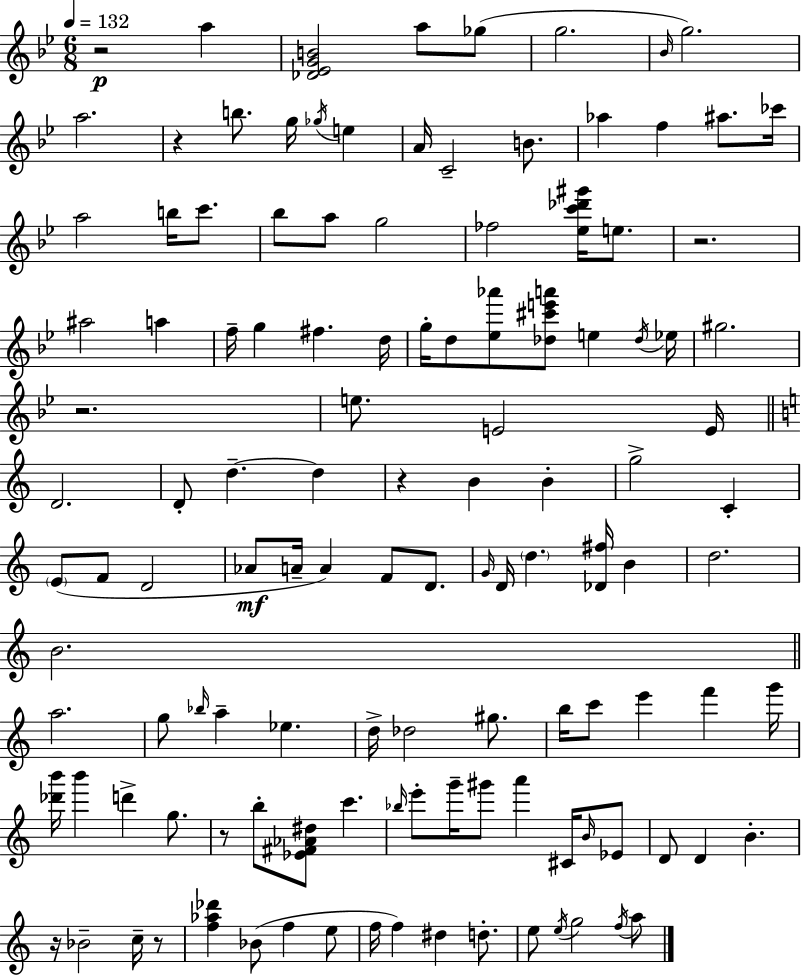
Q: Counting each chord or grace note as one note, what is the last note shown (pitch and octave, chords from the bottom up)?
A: A5